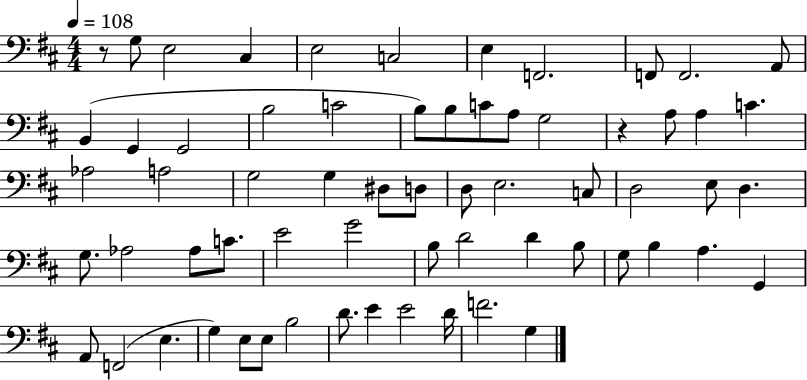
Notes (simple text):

R/e G3/e E3/h C#3/q E3/h C3/h E3/q F2/h. F2/e F2/h. A2/e B2/q G2/q G2/h B3/h C4/h B3/e B3/e C4/e A3/e G3/h R/q A3/e A3/q C4/q. Ab3/h A3/h G3/h G3/q D#3/e D3/e D3/e E3/h. C3/e D3/h E3/e D3/q. G3/e. Ab3/h Ab3/e C4/e. E4/h G4/h B3/e D4/h D4/q B3/e G3/e B3/q A3/q. G2/q A2/e F2/h E3/q. G3/q E3/e E3/e B3/h D4/e. E4/q E4/h D4/s F4/h. G3/q